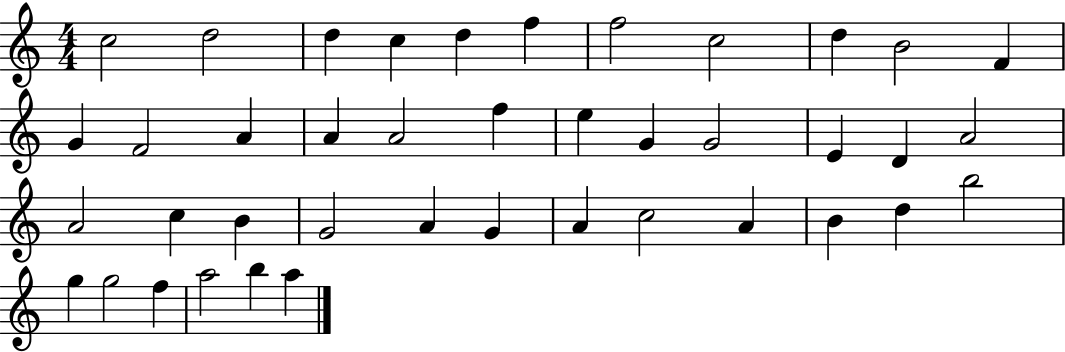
C5/h D5/h D5/q C5/q D5/q F5/q F5/h C5/h D5/q B4/h F4/q G4/q F4/h A4/q A4/q A4/h F5/q E5/q G4/q G4/h E4/q D4/q A4/h A4/h C5/q B4/q G4/h A4/q G4/q A4/q C5/h A4/q B4/q D5/q B5/h G5/q G5/h F5/q A5/h B5/q A5/q